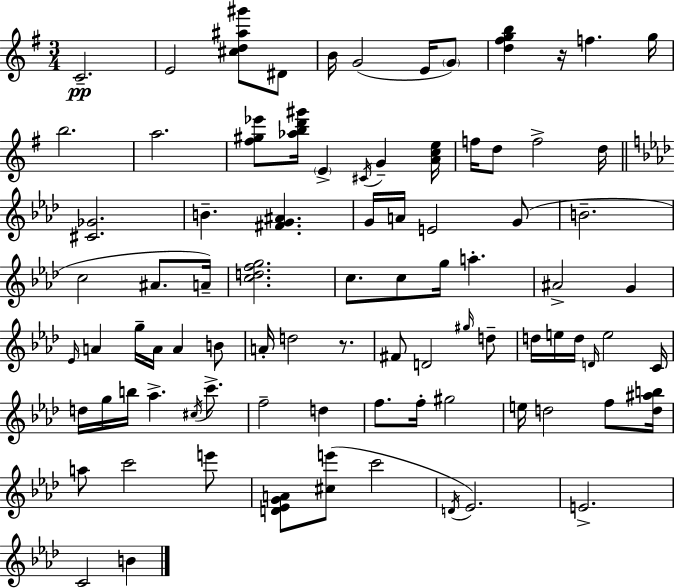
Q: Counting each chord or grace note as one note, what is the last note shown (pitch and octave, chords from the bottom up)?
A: B4